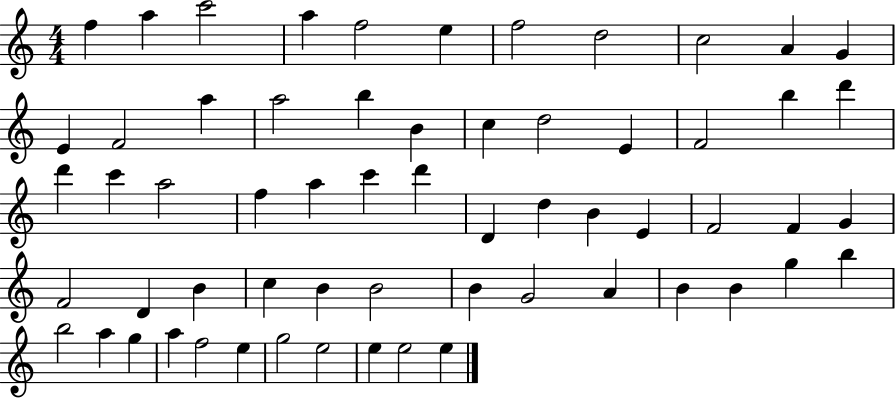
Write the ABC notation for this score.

X:1
T:
M:4/4
L:1/8
K:C
f2 a2 c'4 | a2 f4 e2 | f4 d4 | c4 A2 G2 |
E2 F4 a2 | a4 b2 B2 | c2 d4 E2 | F4 b2 d'2 |
d'2 c'2 a4 | f2 a2 c'2 d'2 | D2 d2 B2 E2 | F4 F2 G2 |
F4 D2 B2 | c2 B2 B4 | B2 G4 A2 | B2 B2 g2 b2 |
b4 a2 g2 | a2 f4 e2 | g4 e4 | e2 e4 e2 |]